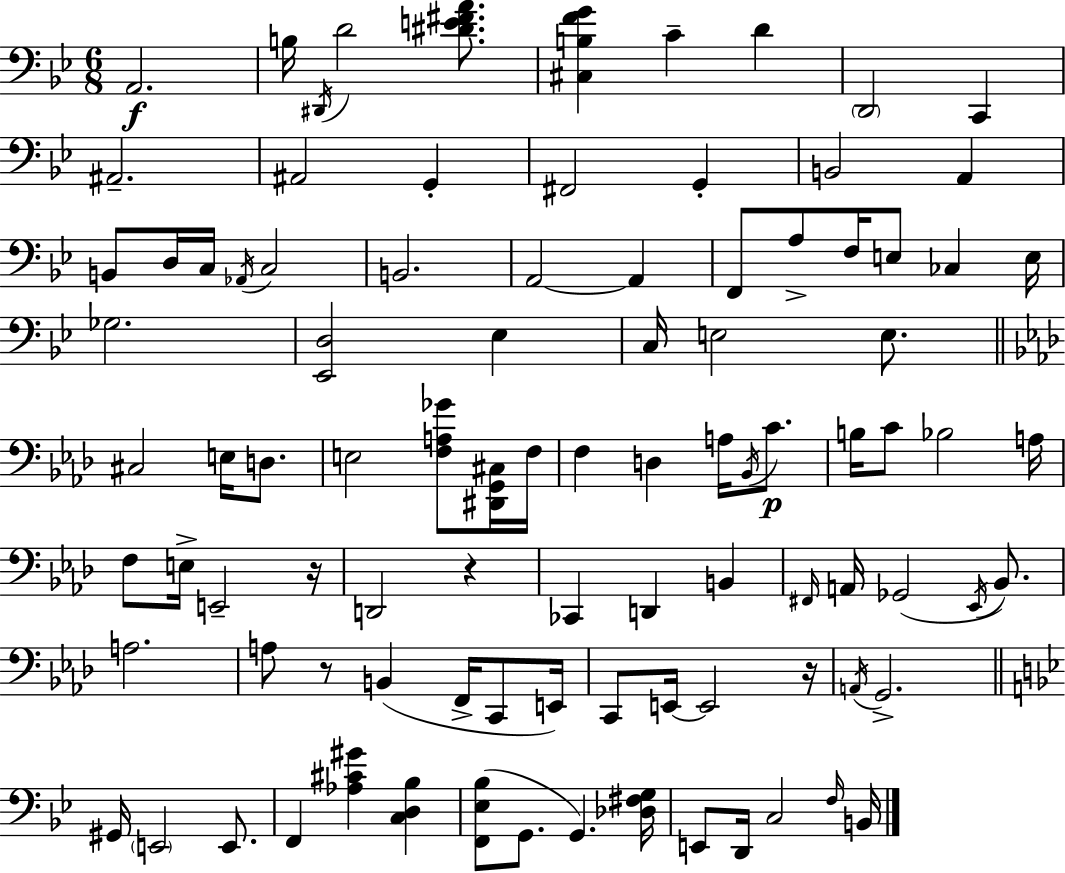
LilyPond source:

{
  \clef bass
  \numericTimeSignature
  \time 6/8
  \key bes \major
  a,2.\f | b16 \acciaccatura { dis,16 } d'2 <dis' e' fis' a'>8. | <cis b f' g'>4 c'4-- d'4 | \parenthesize d,2 c,4 | \break ais,2.-- | ais,2 g,4-. | fis,2 g,4-. | b,2 a,4 | \break b,8 d16 c16 \acciaccatura { aes,16 } c2 | b,2. | a,2~ a,4 | f,8 a8-> f16 e8 ces4 e16 | \break ges2. | <ees, d>2 ees4 | c16 e2 e8. | \bar "||" \break \key aes \major cis2 e16 d8. | e2 <f a ges'>8 <dis, g, cis>16 f16 | f4 d4 a16 \acciaccatura { bes,16 }\p c'8. | b16 c'8 bes2 a16 | \break f8 e16-> e,2-- r16 | d,2 r4 | ces,4 d,4 b,4 | \grace { fis,16 } a,16 ges,2( \acciaccatura { ees,16 } bes,8.) | \break a2. | a8 r8 b,4( f,16-> c,8 e,16) | c,8 e,16~ e,2 r16 | \acciaccatura { a,16 } g,2.-> | \break \bar "||" \break \key g \minor gis,16 \parenthesize e,2 e,8. | f,4 <aes cis' gis'>4 <c d bes>4 | <f, ees bes>8( g,8. g,4.) <des fis g>16 | e,8 d,16 c2 \grace { f16 } b,16 | \break \bar "|."
}